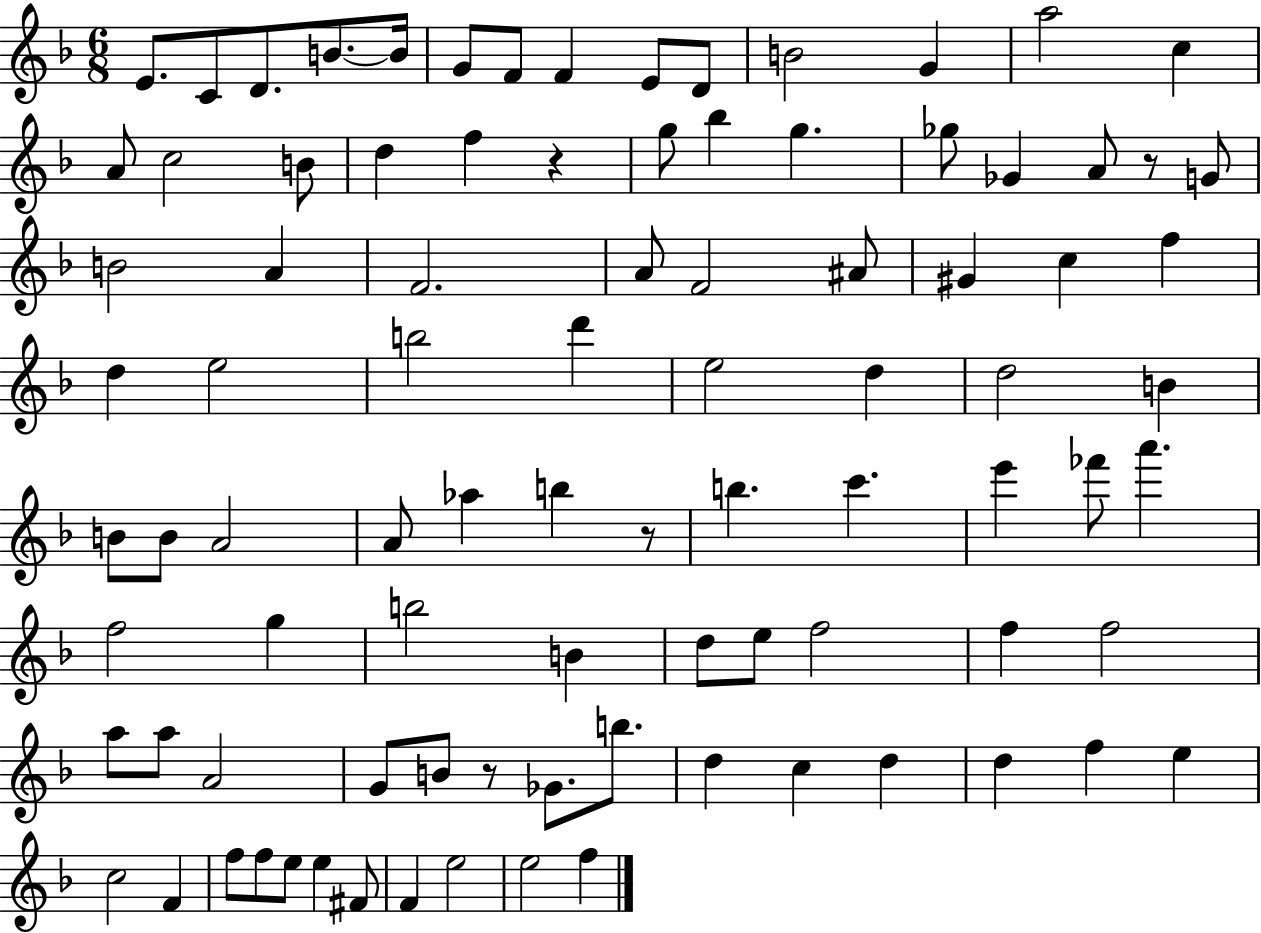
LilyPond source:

{
  \clef treble
  \numericTimeSignature
  \time 6/8
  \key f \major
  e'8. c'8 d'8. b'8.~ b'16 | g'8 f'8 f'4 e'8 d'8 | b'2 g'4 | a''2 c''4 | \break a'8 c''2 b'8 | d''4 f''4 r4 | g''8 bes''4 g''4. | ges''8 ges'4 a'8 r8 g'8 | \break b'2 a'4 | f'2. | a'8 f'2 ais'8 | gis'4 c''4 f''4 | \break d''4 e''2 | b''2 d'''4 | e''2 d''4 | d''2 b'4 | \break b'8 b'8 a'2 | a'8 aes''4 b''4 r8 | b''4. c'''4. | e'''4 fes'''8 a'''4. | \break f''2 g''4 | b''2 b'4 | d''8 e''8 f''2 | f''4 f''2 | \break a''8 a''8 a'2 | g'8 b'8 r8 ges'8. b''8. | d''4 c''4 d''4 | d''4 f''4 e''4 | \break c''2 f'4 | f''8 f''8 e''8 e''4 fis'8 | f'4 e''2 | e''2 f''4 | \break \bar "|."
}